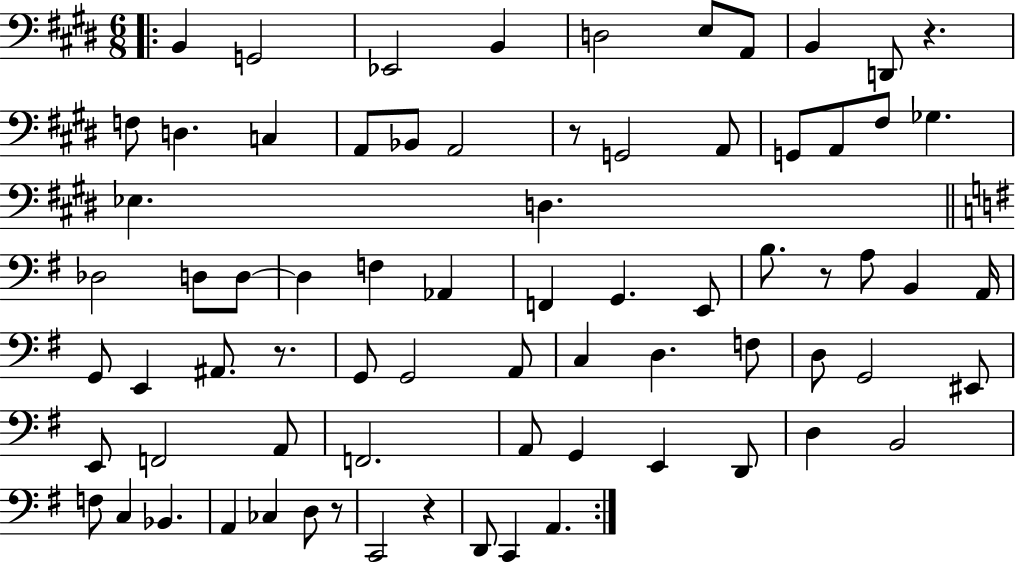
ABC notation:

X:1
T:
M:6/8
L:1/8
K:E clef=bass
|: B,,2 =G,,4 | _E,,4 B,,2 | =D,4 E, A,, | B,,2 =D,, z3 |
=F, =D,3 =C,2 | A,, _B,, A,,4 | z =G,,4 A,, | =G,, A,, F, _G,3 |
_E,3 =D,3 ||
K:G clef=bass
_D,4 =D, =D,- | D,2 =F,2 _A,,2 | =F,,2 G,,3 E,, | B,3/2 z A, B,,2 A,,/2 |
G,, E,,2 ^A,,3/2 z3/2 | G,, G,,4 A,, | C,2 D,3 =F, | D, G,,4 ^E,, |
E,, =F,,4 A,, | =F,,6 | A,, G,,2 E,,2 D,, | D,2 B,,4 |
=F, C,2 _B,,3 | A,,2 _C,2 D, z | C,,4 z2 | D,, C,,2 A,,3 :|